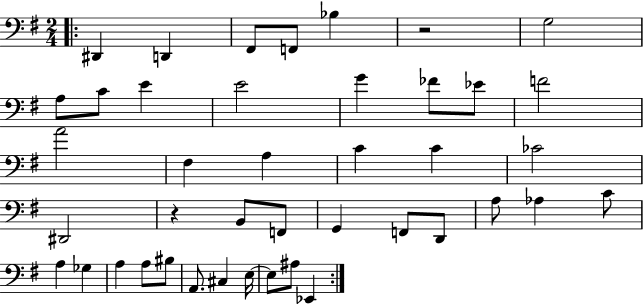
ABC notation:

X:1
T:
M:2/4
L:1/8
K:G clef=bass
|: ^D,,2 =D,,2 | F,, =F,, _B,2 | z4 | G,4 |
A, C E2 | E4 | G2 _F _E | =F4 |
A4 | F,2 A,2 | C2 C2 | _C4 |
^D,,4 | z2 B,, =F,, | G,,2 =F,, D,, | A, _A,2 C |
A,2 _G,2 | A,2 A, ^B, | A,,3/2 ^C,2 E,/2- | E, ^A, _E,,2 :|